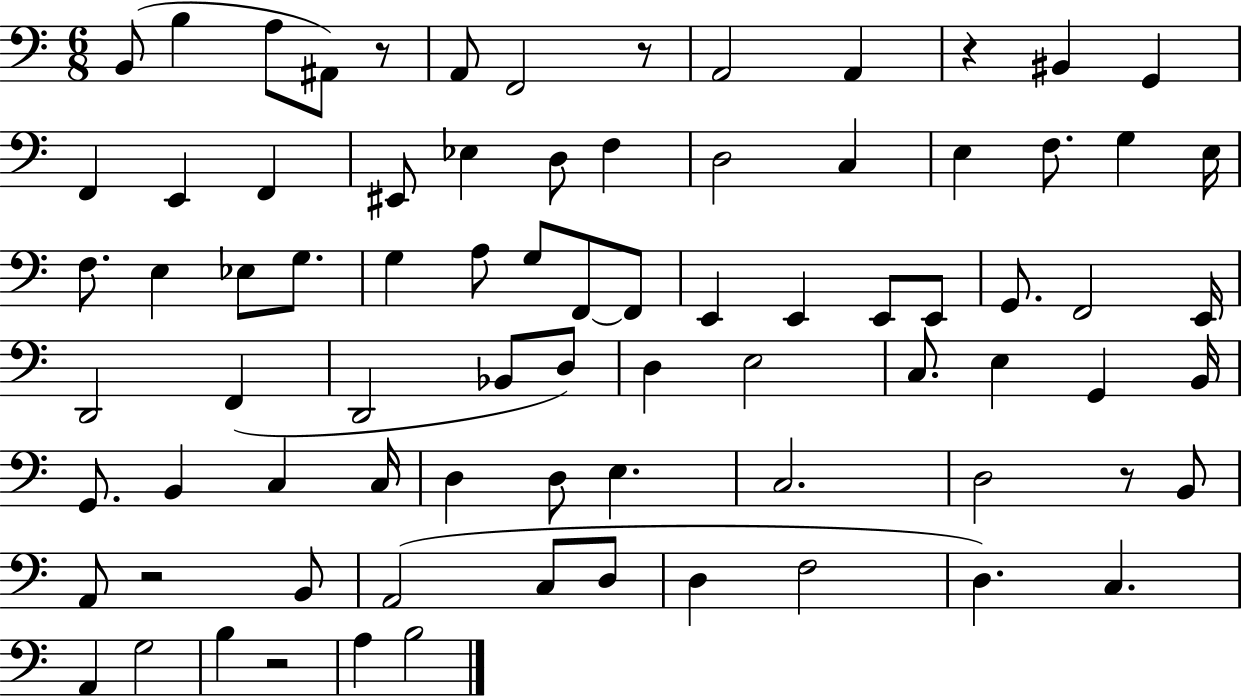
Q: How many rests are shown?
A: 6